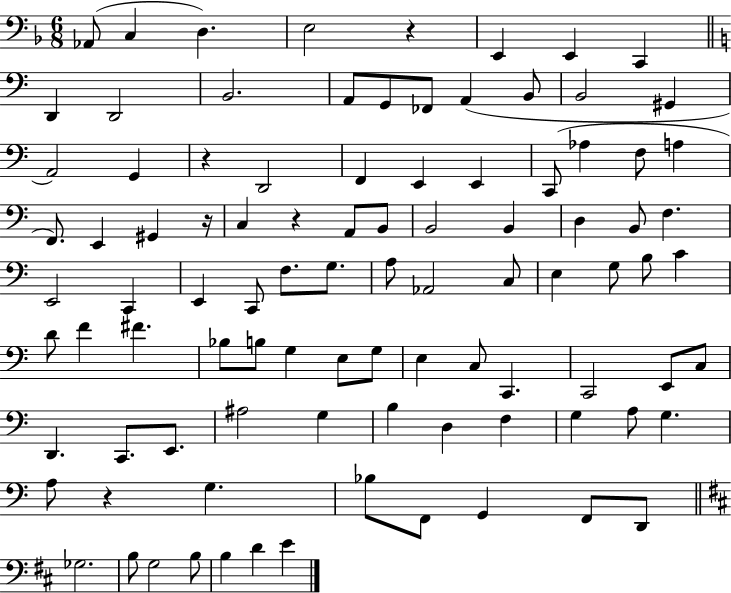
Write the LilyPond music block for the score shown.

{
  \clef bass
  \numericTimeSignature
  \time 6/8
  \key f \major
  aes,8( c4 d4.) | e2 r4 | e,4 e,4 c,4 | \bar "||" \break \key a \minor d,4 d,2 | b,2. | a,8 g,8 fes,8 a,4( b,8 | b,2 gis,4 | \break a,2) g,4 | r4 d,2 | f,4 e,4 e,4 | c,8( aes4 f8 a4 | \break f,8.) e,4 gis,4 r16 | c4 r4 a,8 b,8 | b,2 b,4 | d4 b,8 f4. | \break e,2 c,4 | e,4 c,8 f8. g8. | a8 aes,2 c8 | e4 g8 b8 c'4 | \break d'8 f'4 fis'4. | bes8 b8 g4 e8 g8 | e4 c8 c,4. | c,2 e,8 c8 | \break d,4. c,8. e,8. | ais2 g4 | b4 d4 f4 | g4 a8 g4. | \break a8 r4 g4. | bes8 f,8 g,4 f,8 d,8 | \bar "||" \break \key d \major ges2. | b8 g2 b8 | b4 d'4 e'4 | \bar "|."
}